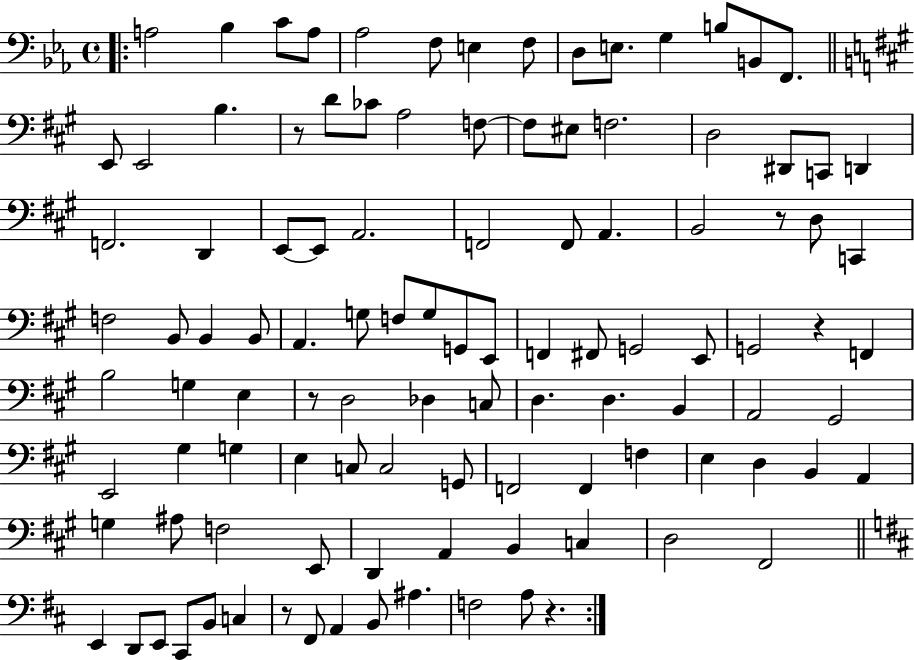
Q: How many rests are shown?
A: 6